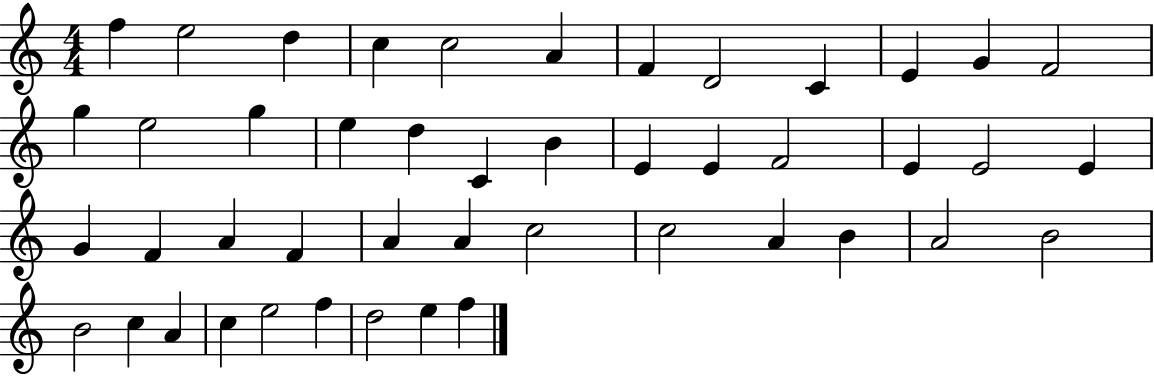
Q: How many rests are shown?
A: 0